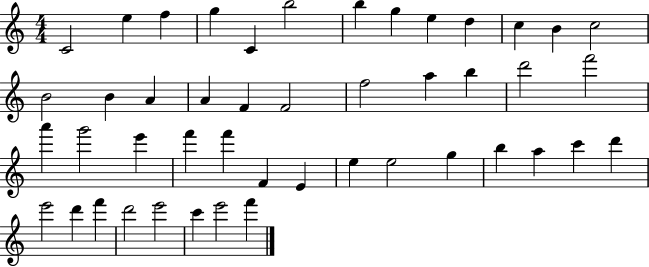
{
  \clef treble
  \numericTimeSignature
  \time 4/4
  \key c \major
  c'2 e''4 f''4 | g''4 c'4 b''2 | b''4 g''4 e''4 d''4 | c''4 b'4 c''2 | \break b'2 b'4 a'4 | a'4 f'4 f'2 | f''2 a''4 b''4 | d'''2 f'''2 | \break a'''4 g'''2 e'''4 | f'''4 f'''4 f'4 e'4 | e''4 e''2 g''4 | b''4 a''4 c'''4 d'''4 | \break e'''2 d'''4 f'''4 | d'''2 e'''2 | c'''4 e'''2 f'''4 | \bar "|."
}